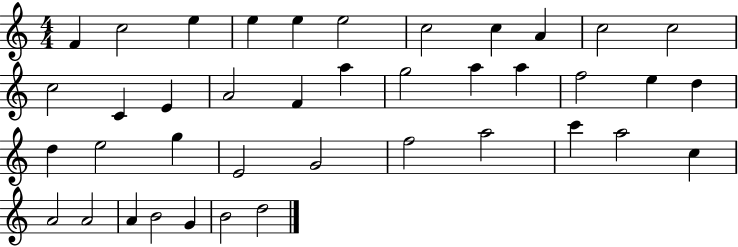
{
  \clef treble
  \numericTimeSignature
  \time 4/4
  \key c \major
  f'4 c''2 e''4 | e''4 e''4 e''2 | c''2 c''4 a'4 | c''2 c''2 | \break c''2 c'4 e'4 | a'2 f'4 a''4 | g''2 a''4 a''4 | f''2 e''4 d''4 | \break d''4 e''2 g''4 | e'2 g'2 | f''2 a''2 | c'''4 a''2 c''4 | \break a'2 a'2 | a'4 b'2 g'4 | b'2 d''2 | \bar "|."
}